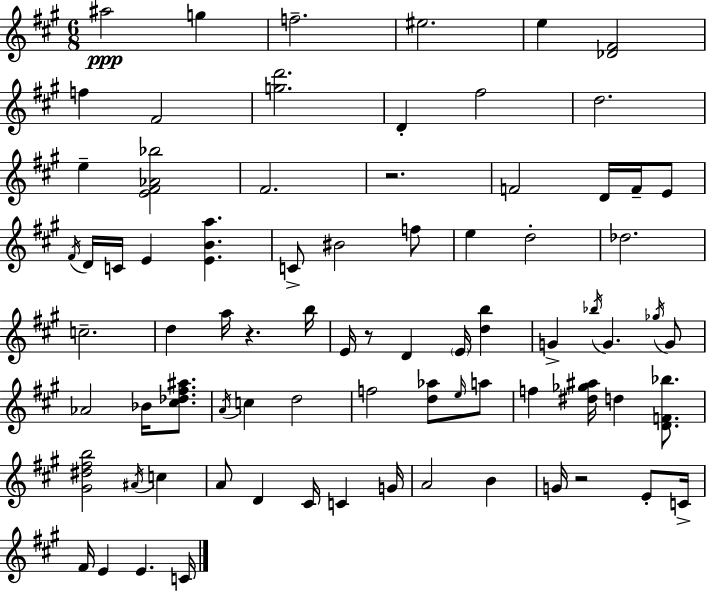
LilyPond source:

{
  \clef treble
  \numericTimeSignature
  \time 6/8
  \key a \major
  ais''2\ppp g''4 | f''2.-- | eis''2. | e''4 <des' fis'>2 | \break f''4 fis'2 | <g'' d'''>2. | d'4-. fis''2 | d''2. | \break e''4-- <e' fis' aes' bes''>2 | fis'2. | r2. | f'2 d'16 f'16-- e'8 | \break \acciaccatura { fis'16 } d'16 c'16 e'4 <e' b' a''>4. | c'8-> bis'2 f''8 | e''4 d''2-. | des''2. | \break c''2.-- | d''4 a''16 r4. b''16 | e'16 r8 d'4 \parenthesize e'16 <d'' b''>4 | g'4-> \acciaccatura { bes''16 } g'4. \acciaccatura { ges''16 } g'8 | \break aes'2 bes'16 <cis'' des'' fis'' ais''>8. | \acciaccatura { a'16 } c''4 d''2 | f''2 <d'' aes''>8 \grace { e''16 } a''8 | f''4 <dis'' ges'' ais''>16 d''4 <d' f' bes''>8. | \break <gis' dis'' fis'' b''>2 \acciaccatura { ais'16 } c''4 | a'8 d'4 cis'16 c'4 g'16 | a'2 b'4 | g'16 r2 e'8-. c'16-> | \break fis'16 e'4 e'4. c'16 | \bar "|."
}